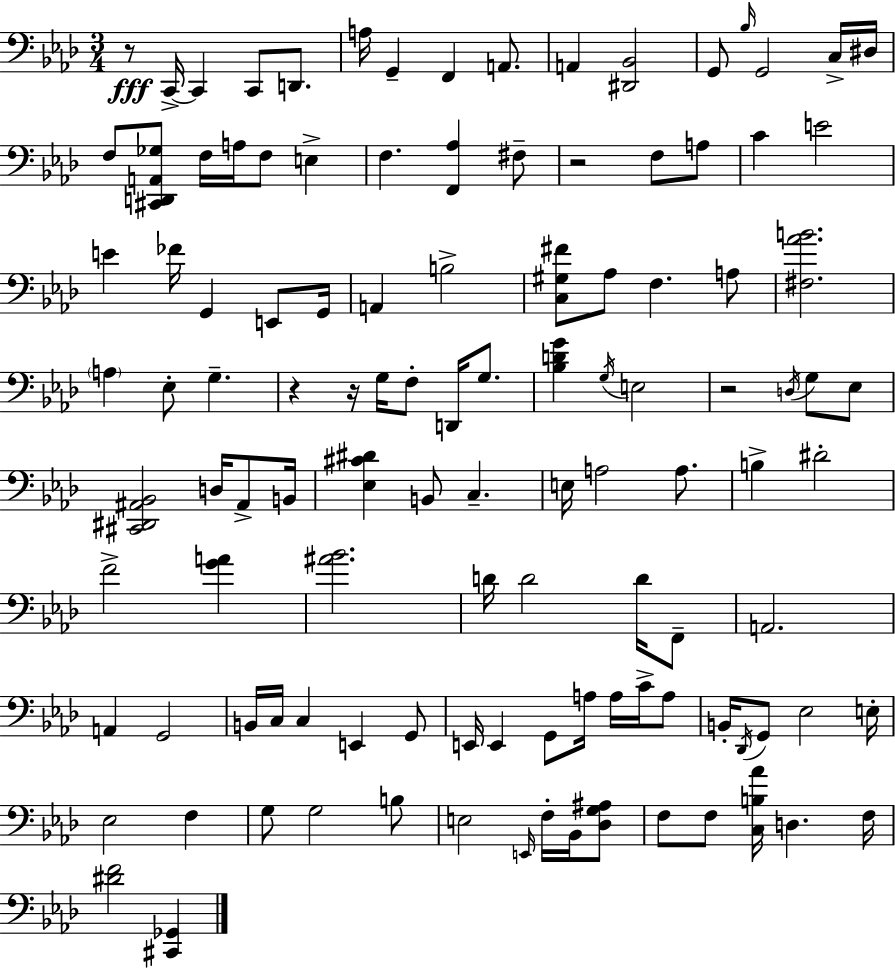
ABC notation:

X:1
T:
M:3/4
L:1/8
K:Fm clef=bass
!fff!z !accent!C,,/2- C,,2 C,, =D,,3/2 | =A,/2 !tenuto!G,,2 F,,2 =A,,3/2 | =A,,2 [^D,,B,,]4 | G,, {B,/2} G,,4 !accent!C,/2 ^D,/2 |
F, [^C,,=D,,=A,,_G,] F,/2 =A,/2 F, !accent!=E,2 | F,3 [F,,A,]2 !tenuto!^F, | z4 F, =A, | C2 =E4 |
=E2 _F/2 G,,2 =E,, G,,/2 | =A,,2 !accent!=B,4 | [C,^G,^F] A, =F,3 =A, | [^F,A=B]6 |
=A,2 .E, !tenuto!G,3 | z2 z/2 G,/2 .F, =D,,/2 G,3/2 | [B,=DG]2 {/G,/2} =E,4 | z4 {/=D,/2} G, E, |
[^C,,^D,,^A,,B,,]4 =D,/2 !accent!^A,, =B,,/2 | [E,^C^D]2 =B,, !tenuto!=C,3 | =E,/2 =A,4 =A,3/2 | !accent!=B,2 .^D4 |
!accent!F4 [G=A]2 | [^AB]6 | =D/2 =D4 =D/2 !tenuto!F,, | =A,,6 |
=A,,2 G,,4 | =B,,/2 C,/2 C,2 =E,,2 G,, | =E,,/2 =E,,2 G,, =A,/2 =A,/2 !accent!C/2 =A, | .=B,,/2 {/D,,/2} G,, E,4 .=E,/2 |
E,4 F,2 | G, G,4 =B, | =E,4 {=E,,/2} .F,/2 B,,/2 [D,G,^A,] | F, F, [C,=B,A]/2 =D,3 F,/2 |
[^DF]4 [^C,,_G,,]2 |]